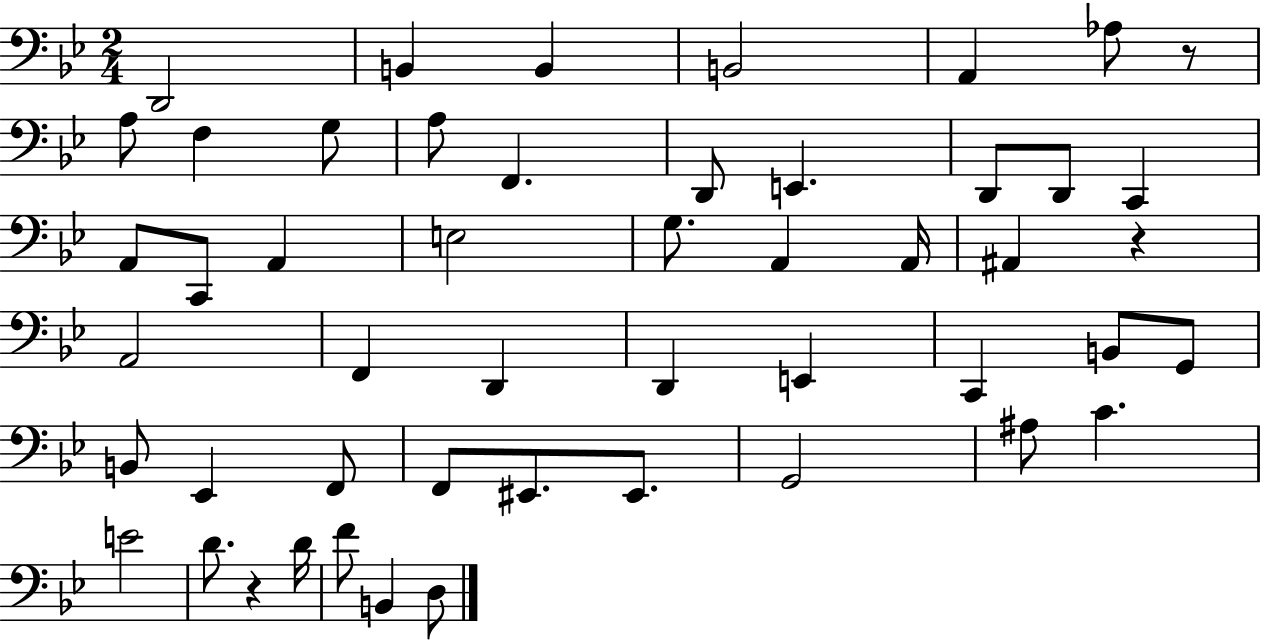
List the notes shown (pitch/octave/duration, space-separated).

D2/h B2/q B2/q B2/h A2/q Ab3/e R/e A3/e F3/q G3/e A3/e F2/q. D2/e E2/q. D2/e D2/e C2/q A2/e C2/e A2/q E3/h G3/e. A2/q A2/s A#2/q R/q A2/h F2/q D2/q D2/q E2/q C2/q B2/e G2/e B2/e Eb2/q F2/e F2/e E#2/e. E#2/e. G2/h A#3/e C4/q. E4/h D4/e. R/q D4/s F4/e B2/q D3/e